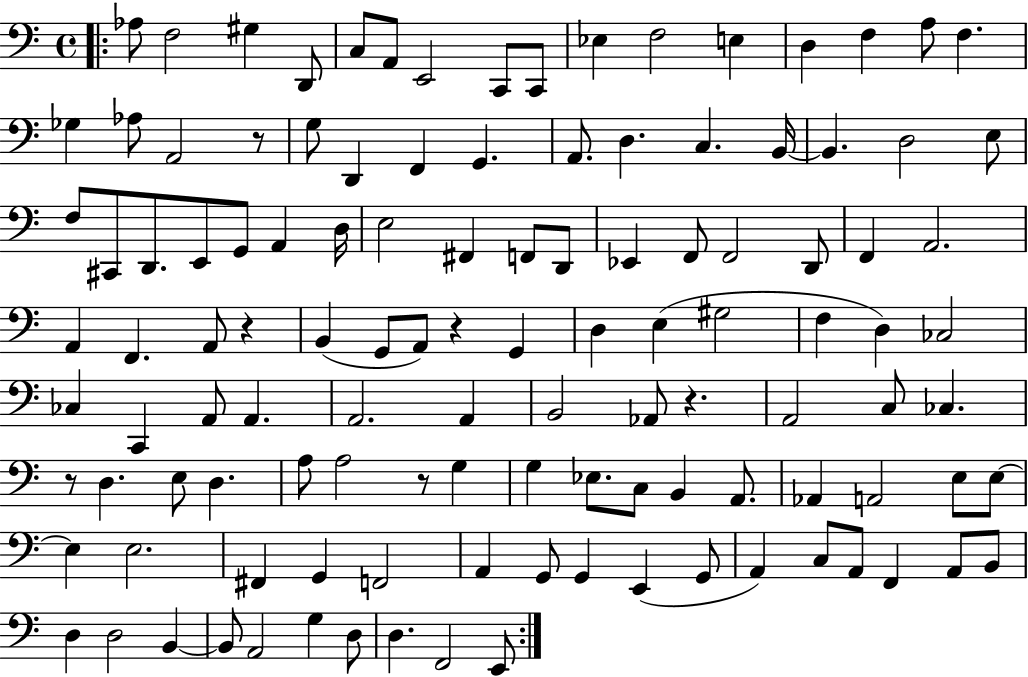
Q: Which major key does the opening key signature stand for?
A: C major